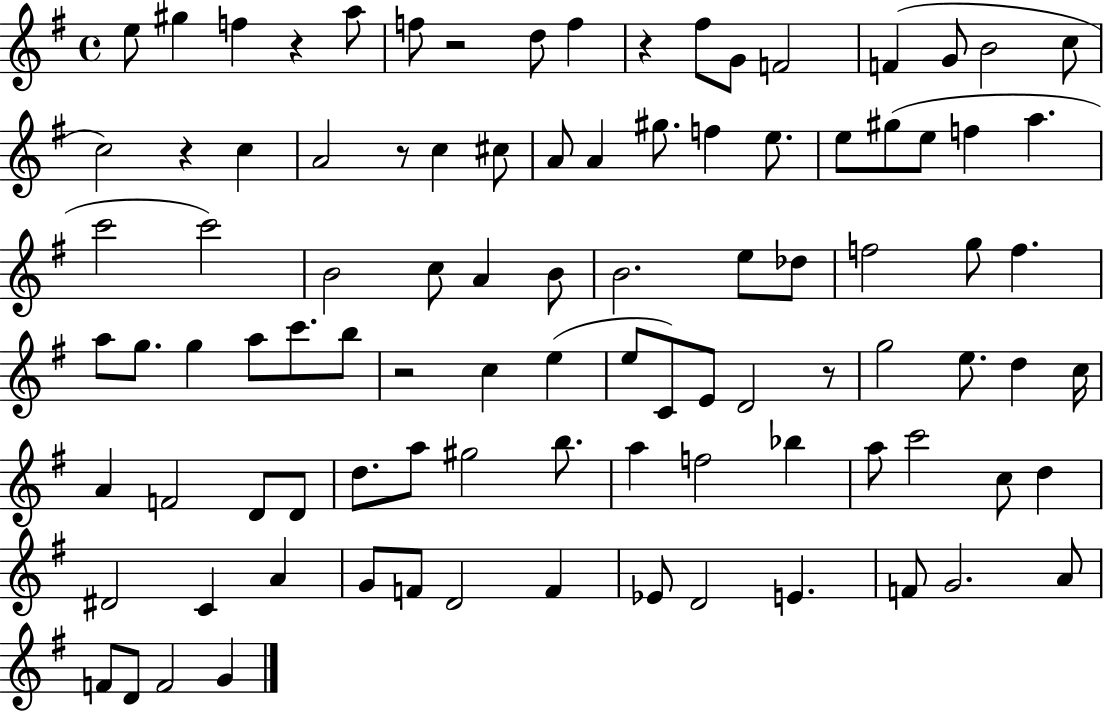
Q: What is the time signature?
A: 4/4